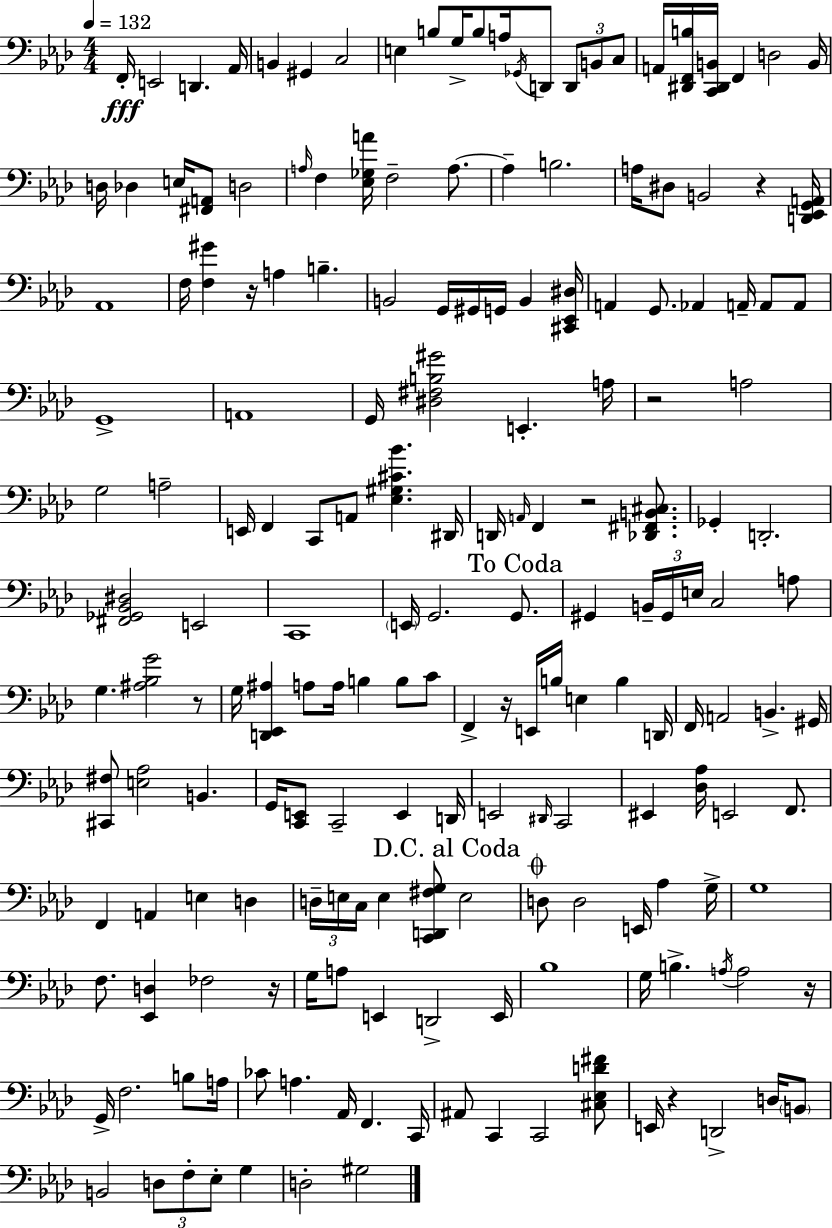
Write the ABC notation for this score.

X:1
T:
M:4/4
L:1/8
Q:1/4=132
K:Ab clef=bass
!fff!.F,,/2 =E,,4 =D,,3 A,,/2 | =B,,2 ^G,,2 C,4 | =E,2 =B, !accent!G,/2 =B, =A,/2 {/_G,,/2} =D,, (3=D,, =B,, C, | =A,,/2 [^D,,F,,=B,]/2 [C,,^D,,=B,,]/2 F,,2 =D,4 =B,,/2 |
=D,/2 _D,2 =E,/2 [^F,,=A,,] =D,4 | {=A,/2} F,2 [E,_G,=A]/2 !tenuto!F,4 =A,3/2- | !tenuto!=A,2 =B,6 | =A,/2 ^D, =B,,4 z2 [=D,,E,,G,,=A,,]/2 |
A,,8 | F,/2 [F,^G]2 z/2 =A,2 !tenuto!=B,3 | =B,,4 G,,/2 ^G,,/2 =G,,/2 =B,,2 [^C,,E,,^D,]/2 | =A,,2 G,,3/2 _A,,2 !tenuto!=A,,/2 =A,, =A,, |
!accent!G,,8 | =A,,8 | G,,/2 [^D,^F,=B,^G]4 .=E,,3 =A,/2 | z4 =A,4 |
G,4 !tenuto!=A,4 | =E,,/2 F,,2 C,, =A,, [_E,^G,^CB]3 ^D,,/2 | =D,,/2 {=A,,/2} F,,2 z4 [_D,,^F,,=B,,^C,]3/2 | ._G,,2 .=D,,6 |
[^F,,_G,,B,,^D,]4 =E,,4 | C,,8 | =E,,/2 G,,6 G,,3/2 "^To Coda"| ^G,,2 (3!tenuto!=B,,/2 ^G,,/2 =E,/2 C,4 =A, |
G,3 [^A,B,G]4 z | G,/2 [=D,,E,,^A,]2 =A, =A,/2 =B,2 =B, C | !accent!F,,2 z/2 =E,,/2 =B,/2 =E,2 =B,2 =D,,/2 | F,,/2 =A,,4 !accent!=B,,3 ^G,,/2 |
[^C,,^F,] [=E,A,]4 =B,,3 | G,,/2 [C,,=E,,] !tenuto!C,,4 =E,,2 =D,,/2 | =E,,4 {^D,,/2} C,,4 | ^E,,2 [D,A,]/2 =E,,4 F,,3/2 |
F,,2 =A,,2 =E,2 =D,2 | (3!tenuto!=D,/2 =E,/2 C,/2 =E,2 [C,,=D,,^F,G,] =E,4 "^D.C. al Coda"| !coda!=D, =D,4 =E,,/2 A,2 !accent!G,/2 | G,8 |
F,3/2 [E,,=D,]2 _F,4 z/2 | G,/2 =A, =E,,2 !accent!=D,,4 =E,,/2 | B,8 | G,/2 !accent!=B,3 {/=A,/2} =A,4 z/2 |
!accent!G,,/2 F,6 =B, =A,/2 | _C =A,3 _A,,/2 F,,3 =C,,/2 | ^A,, C,,2 C,,4 [^C,E,=D^F] | =E,,/2 z2 !accent!=D,,4 =D,/2 =B,, |
=B,,4 (3=D, .F, .E, G,2 | .=D,4 ^G,4 |]